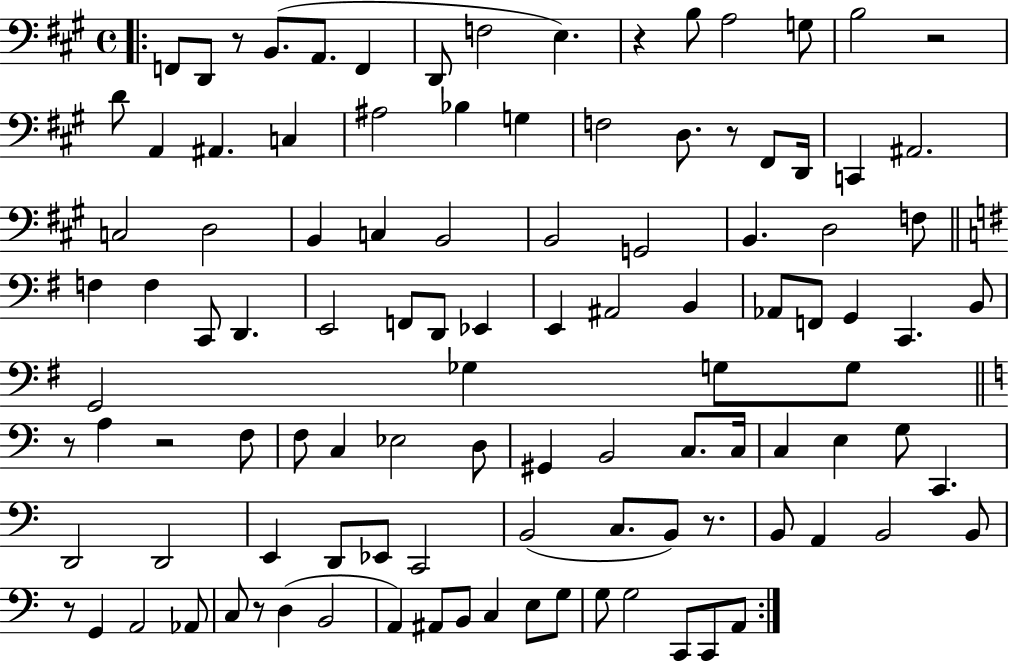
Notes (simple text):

F2/e D2/e R/e B2/e. A2/e. F2/q D2/e F3/h E3/q. R/q B3/e A3/h G3/e B3/h R/h D4/e A2/q A#2/q. C3/q A#3/h Bb3/q G3/q F3/h D3/e. R/e F#2/e D2/s C2/q A#2/h. C3/h D3/h B2/q C3/q B2/h B2/h G2/h B2/q. D3/h F3/e F3/q F3/q C2/e D2/q. E2/h F2/e D2/e Eb2/q E2/q A#2/h B2/q Ab2/e F2/e G2/q C2/q. B2/e G2/h Gb3/q G3/e G3/e R/e A3/q R/h F3/e F3/e C3/q Eb3/h D3/e G#2/q B2/h C3/e. C3/s C3/q E3/q G3/e C2/q. D2/h D2/h E2/q D2/e Eb2/e C2/h B2/h C3/e. B2/e R/e. B2/e A2/q B2/h B2/e R/e G2/q A2/h Ab2/e C3/e R/e D3/q B2/h A2/q A#2/e B2/e C3/q E3/e G3/e G3/e G3/h C2/e C2/e A2/e